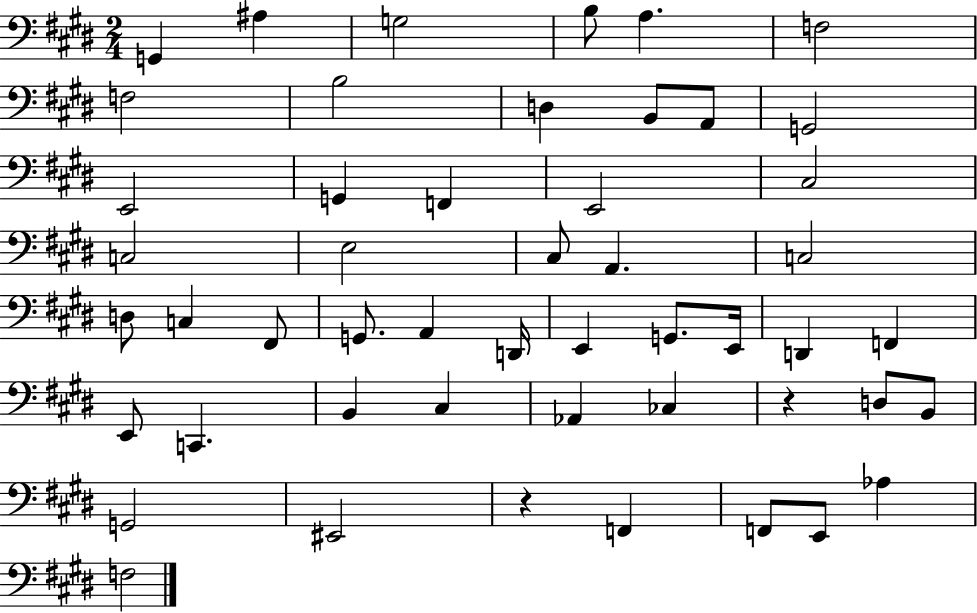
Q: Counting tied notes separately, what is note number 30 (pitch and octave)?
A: G2